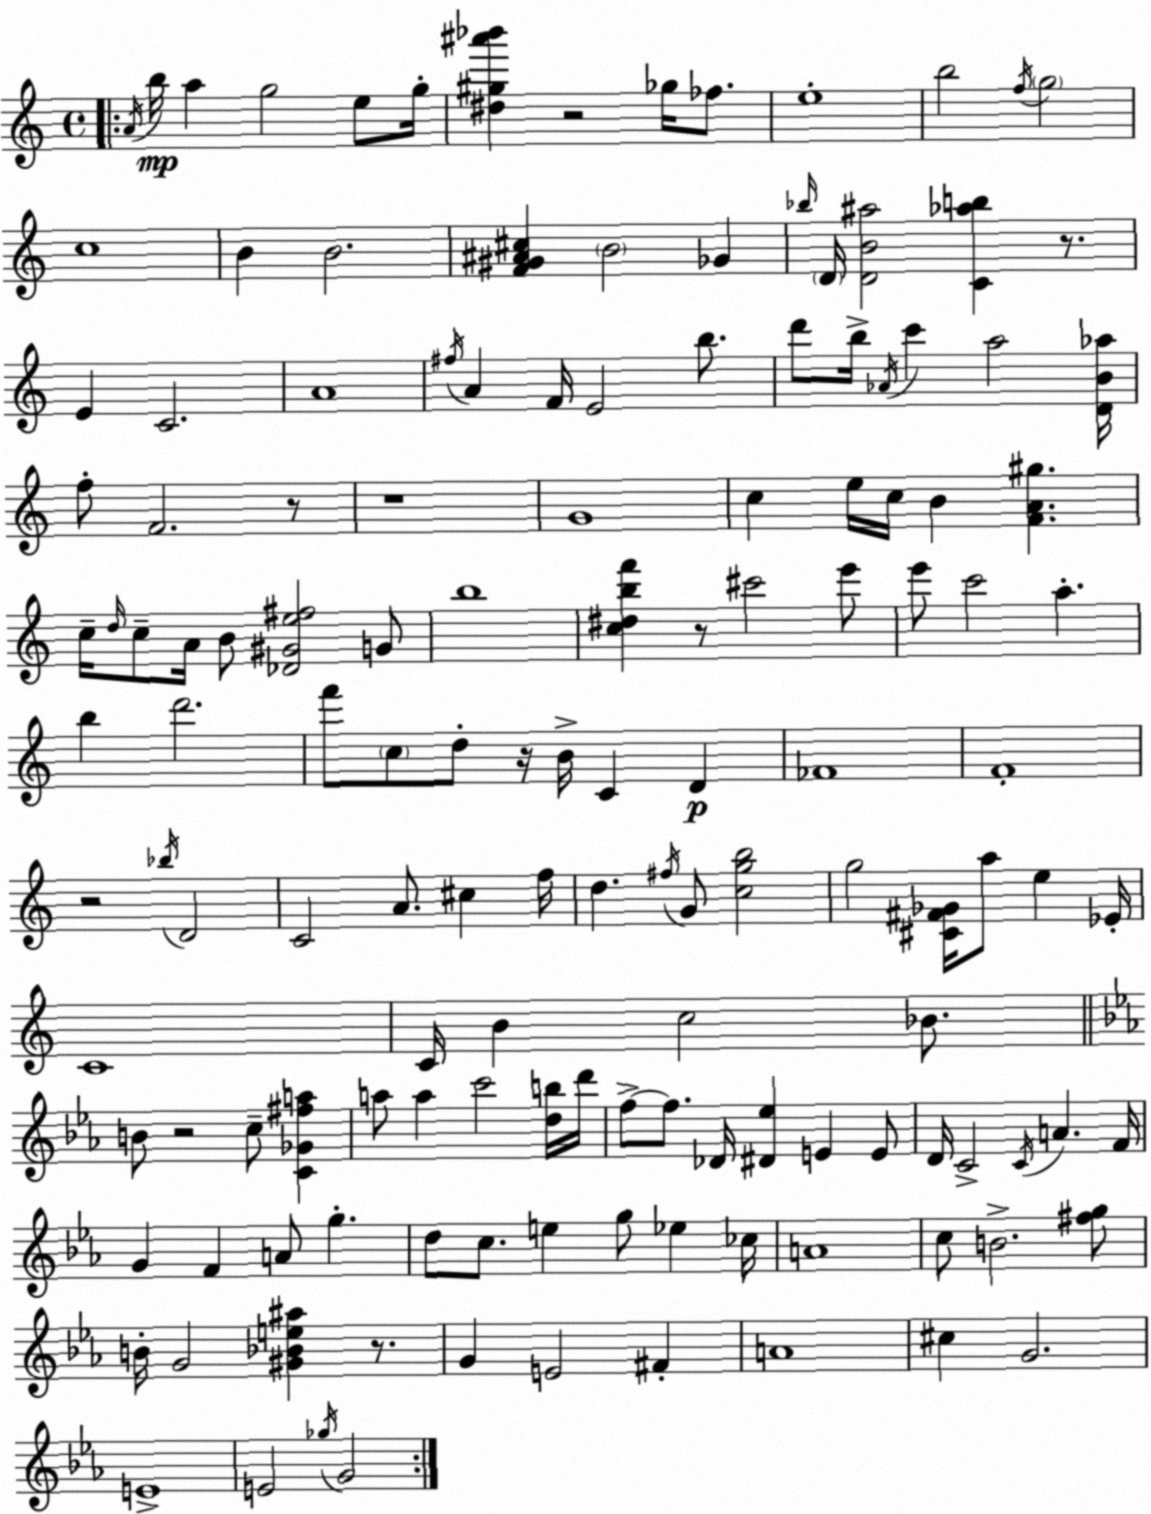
X:1
T:
M:C
L:1/8
K:C
|: {/A/2} !mp!b/2 a2 g4 e .g/2 | [^d^g^a'_b']2 z4 _g/2 _f3/2 | .e8 | b4 {/f/2} g4 |
c8 | B2 B6 | [F^G^A^c]2 B4 _G2 | {_b/2} D/2 [D=B^a]4 [C_a=b]2 z3/2 |
E2 C6 | A8 | {/^f/2} A2 =F/2 E4 b3/2 | d' !accent!b/2 {/_A/2} c'2 =a4 [DB_a]/2 |
.f F6 z | z8 | G8 | c2 e/2 c/2 B2 [FA^g]3 |
!tenuto!c/2 {d/2} !tenuto!c A/2 B [_D^Ge^f]4 =G | b8 | [c^dbf']2 z ^c'4 e' | e' c'4 .a3 |
b2 d'6 | f' c .d z/2 !accent!B/2 C2 !p!D2 | _F8 | .F8 |
z4 {/_b/2} D4 | C4 A3/2 ^c2 f/2 | d3 {/^f/2} G [cgb]4 | g4 [^C^F_G]/2 a e2 ._E/2 |
C8 | C/2 B2 c4 _B3/2 ||
K:Cm
=B z4 !tenuto!c [C_G^f=a]2 | =a =a2 c'4 [d=b]/2 d'/2 | !accent!f- f3/2 _D/2 [^De]2 =E2 =E | D/2 !accent!C4 {/C/2} =A3 F/2 |
G2 F2 =A .g3 | d c3/2 =e2 g _e2 _c/2 | =A8 | c !accent!=B6 [^fg] |
.=B/2 G4 [^G_B=e^a]2 z3/2 | G2 =E4 .^F2 | =A8 | ^c2 G6 |
!accent!=E8 | =E4 {/_g/2} =G4 :|